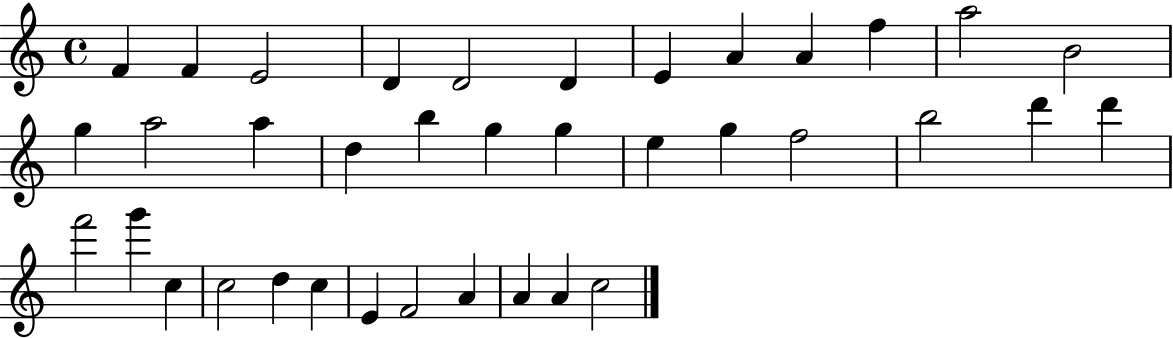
X:1
T:
M:C
L:1/8
K:C
F2 F2 E4 | D2 D4 D2 | E2 A2 A2 f2 | a4 B4 |
g2 a4 a2 | d2 b2 g2 g2 | e2 g2 f4 | b4 d'2 d'2 |
f'4 g'2 c2 | c4 d2 c2 | E2 F4 A2 | A2 A2 c4 |]